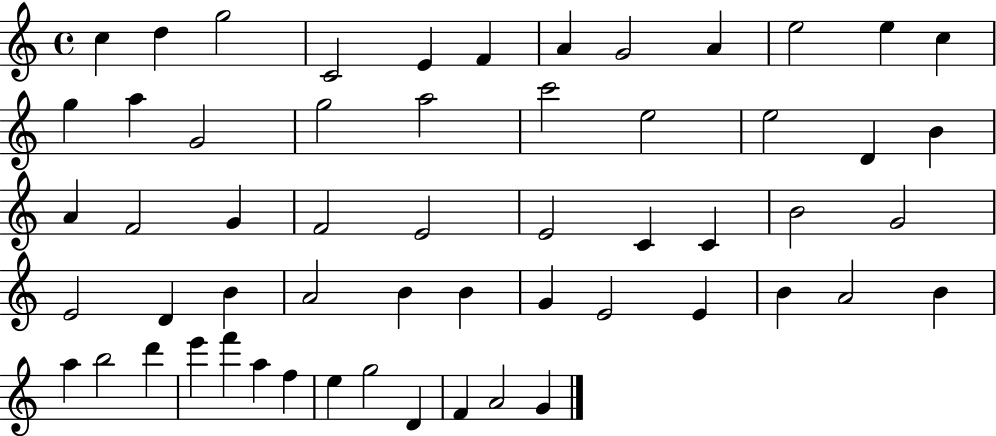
{
  \clef treble
  \time 4/4
  \defaultTimeSignature
  \key c \major
  c''4 d''4 g''2 | c'2 e'4 f'4 | a'4 g'2 a'4 | e''2 e''4 c''4 | \break g''4 a''4 g'2 | g''2 a''2 | c'''2 e''2 | e''2 d'4 b'4 | \break a'4 f'2 g'4 | f'2 e'2 | e'2 c'4 c'4 | b'2 g'2 | \break e'2 d'4 b'4 | a'2 b'4 b'4 | g'4 e'2 e'4 | b'4 a'2 b'4 | \break a''4 b''2 d'''4 | e'''4 f'''4 a''4 f''4 | e''4 g''2 d'4 | f'4 a'2 g'4 | \break \bar "|."
}